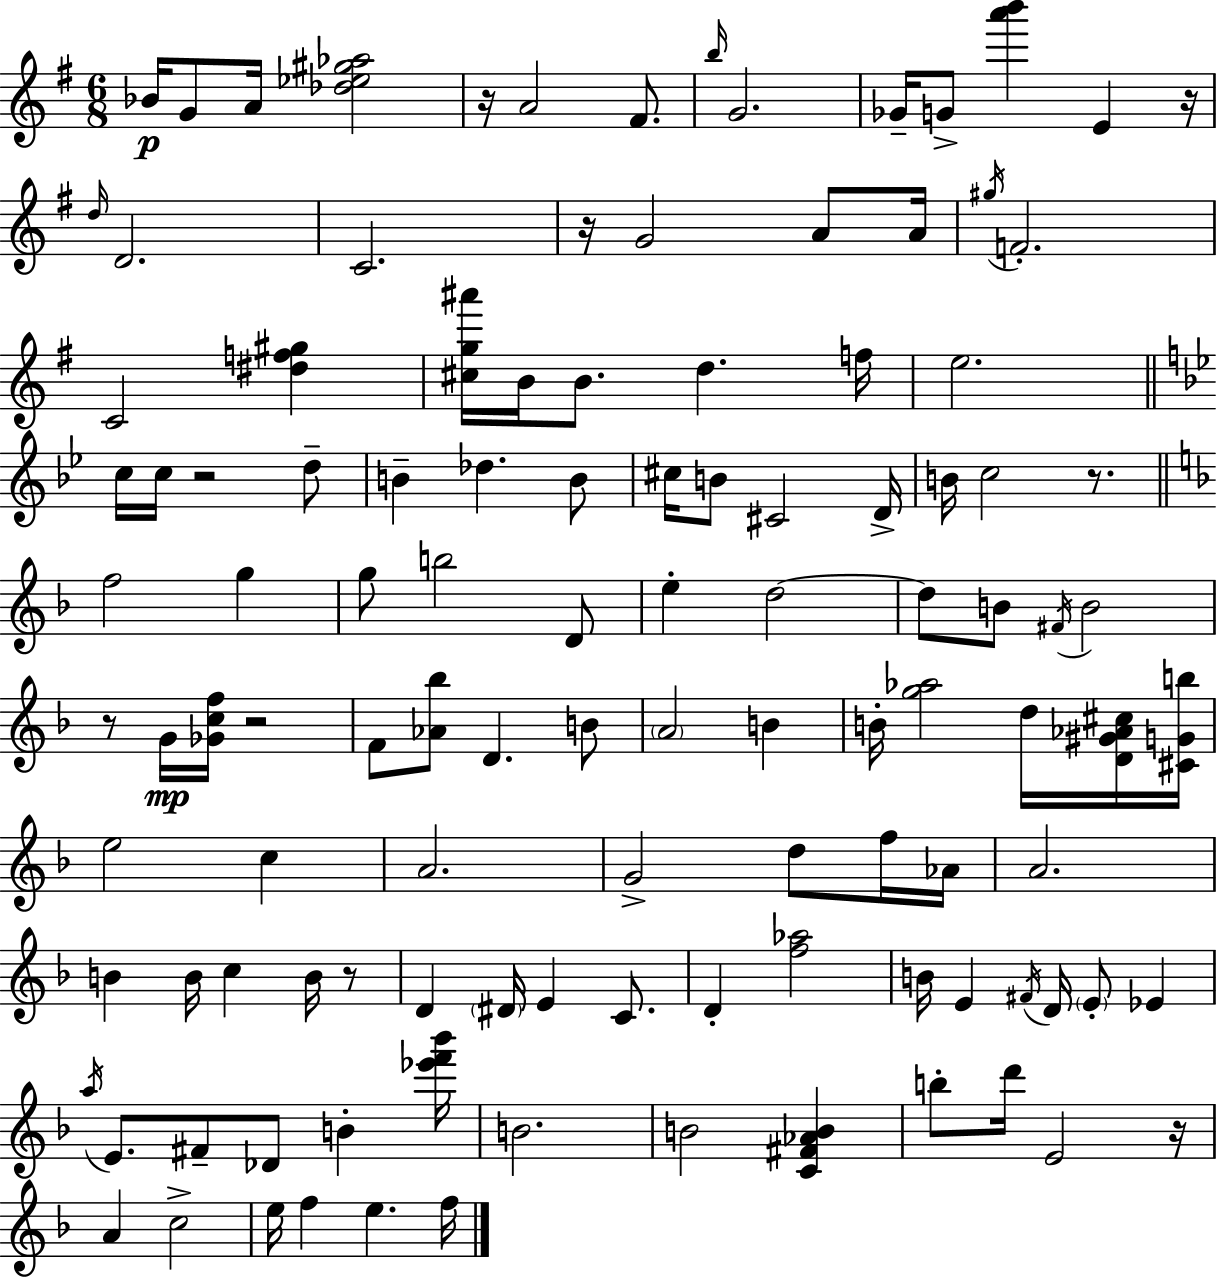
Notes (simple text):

Bb4/s G4/e A4/s [Db5,Eb5,G#5,Ab5]/h R/s A4/h F#4/e. {B5/s} G4/h. Gb4/s G4/e [A6,B6]/q E4/q R/s {D5/s} D4/h. C4/h. R/s G4/h A4/e A4/s {G#5/s} F4/h. C4/h [D#5,F5,G#5]/q [C#5,G5,A#6]/s B4/s B4/e. D5/q. F5/s E5/h. C5/s C5/s R/h D5/e B4/q Db5/q. B4/e C#5/s B4/e C#4/h D4/s B4/s C5/h R/e. F5/h G5/q G5/e B5/h D4/e E5/q D5/h D5/e B4/e {F#4/s} B4/h R/e G4/s [Gb4,C5,F5]/s R/h F4/e [Ab4,Bb5]/e D4/q. B4/e A4/h B4/q B4/s [G5,Ab5]/h D5/s [D4,G#4,Ab4,C#5]/s [C#4,G4,B5]/s E5/h C5/q A4/h. G4/h D5/e F5/s Ab4/s A4/h. B4/q B4/s C5/q B4/s R/e D4/q D#4/s E4/q C4/e. D4/q [F5,Ab5]/h B4/s E4/q {F#4/s} D4/s E4/e Eb4/q {A5/s} E4/e. F#4/e Db4/e B4/q [Eb6,F6,Bb6]/s B4/h. B4/h [C4,F#4,Ab4,B4]/q B5/e D6/s E4/h R/s A4/q C5/h E5/s F5/q E5/q. F5/s